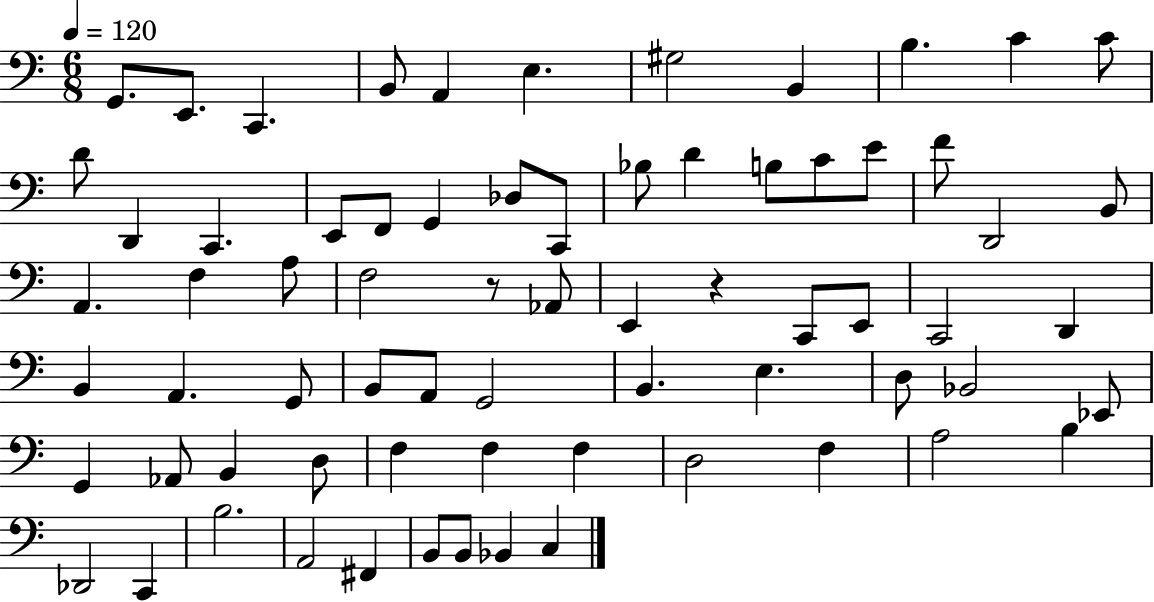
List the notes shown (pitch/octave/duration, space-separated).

G2/e. E2/e. C2/q. B2/e A2/q E3/q. G#3/h B2/q B3/q. C4/q C4/e D4/e D2/q C2/q. E2/e F2/e G2/q Db3/e C2/e Bb3/e D4/q B3/e C4/e E4/e F4/e D2/h B2/e A2/q. F3/q A3/e F3/h R/e Ab2/e E2/q R/q C2/e E2/e C2/h D2/q B2/q A2/q. G2/e B2/e A2/e G2/h B2/q. E3/q. D3/e Bb2/h Eb2/e G2/q Ab2/e B2/q D3/e F3/q F3/q F3/q D3/h F3/q A3/h B3/q Db2/h C2/q B3/h. A2/h F#2/q B2/e B2/e Bb2/q C3/q